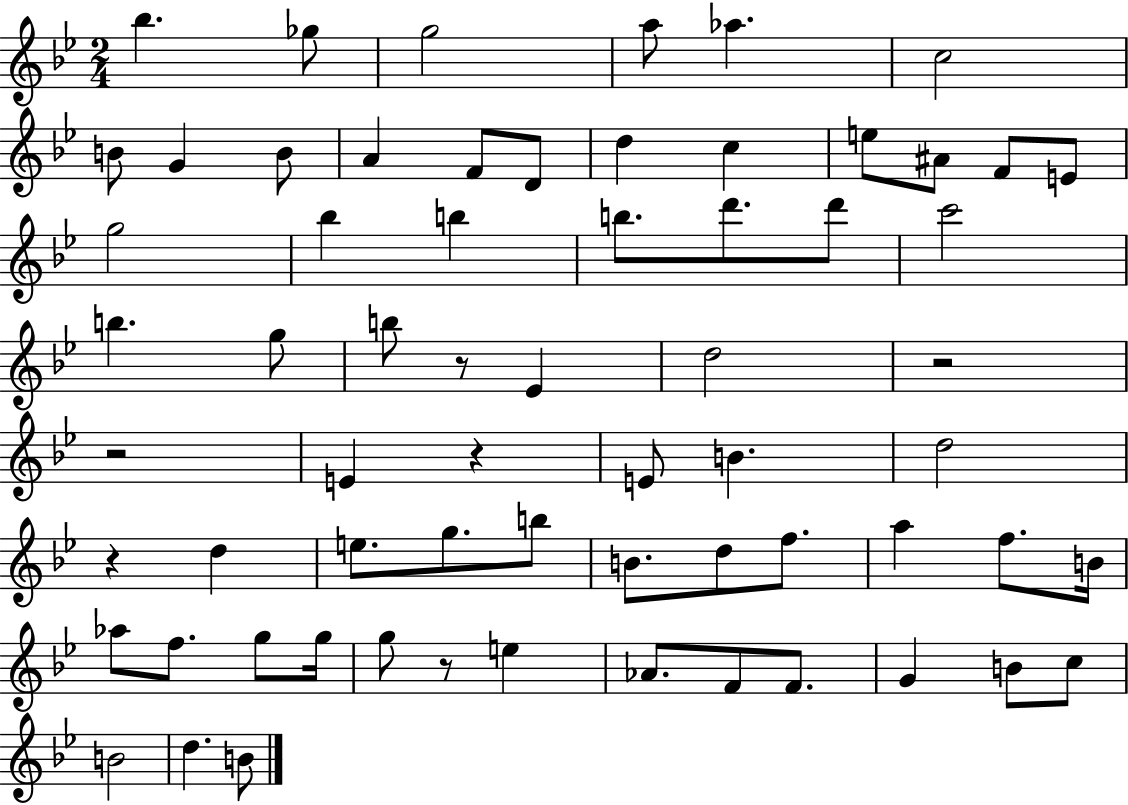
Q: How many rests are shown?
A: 6